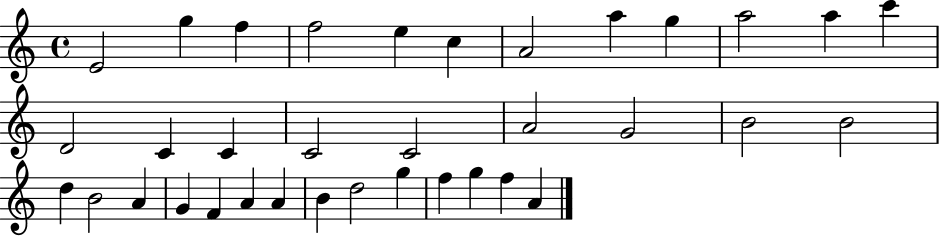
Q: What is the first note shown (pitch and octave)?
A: E4